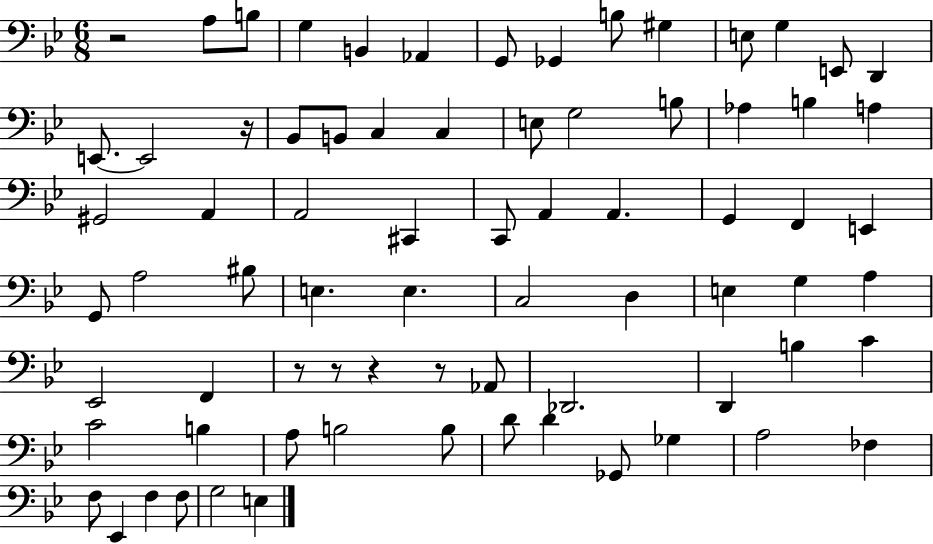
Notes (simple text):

R/h A3/e B3/e G3/q B2/q Ab2/q G2/e Gb2/q B3/e G#3/q E3/e G3/q E2/e D2/q E2/e. E2/h R/s Bb2/e B2/e C3/q C3/q E3/e G3/h B3/e Ab3/q B3/q A3/q G#2/h A2/q A2/h C#2/q C2/e A2/q A2/q. G2/q F2/q E2/q G2/e A3/h B#3/e E3/q. E3/q. C3/h D3/q E3/q G3/q A3/q Eb2/h F2/q R/e R/e R/q R/e Ab2/e Db2/h. D2/q B3/q C4/q C4/h B3/q A3/e B3/h B3/e D4/e D4/q Gb2/e Gb3/q A3/h Fb3/q F3/e Eb2/q F3/q F3/e G3/h E3/q